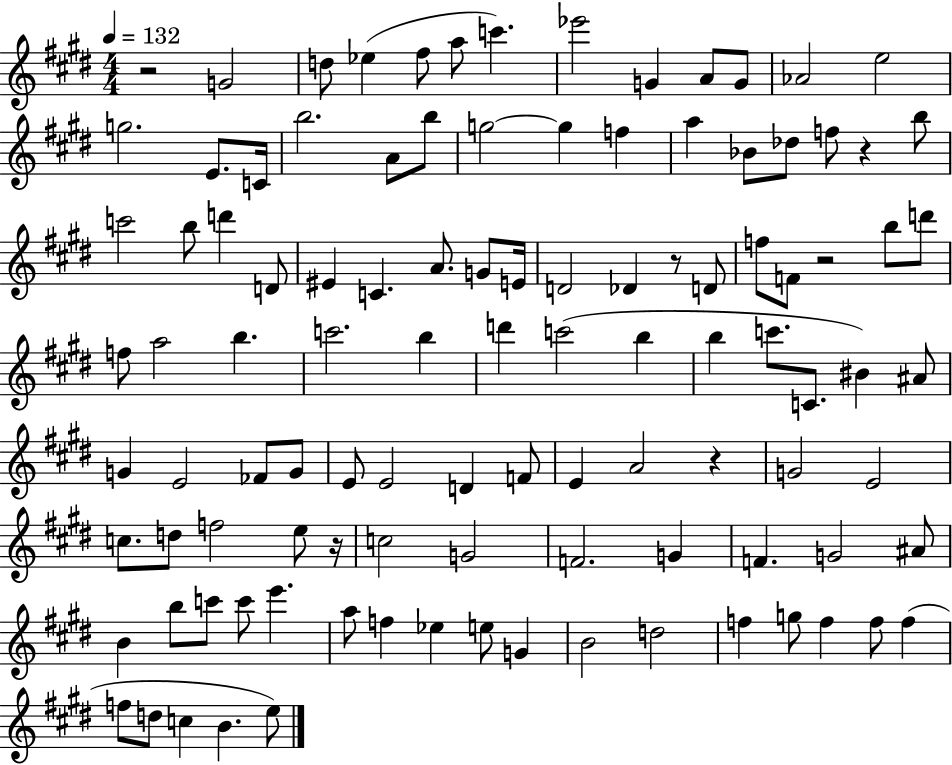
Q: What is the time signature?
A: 4/4